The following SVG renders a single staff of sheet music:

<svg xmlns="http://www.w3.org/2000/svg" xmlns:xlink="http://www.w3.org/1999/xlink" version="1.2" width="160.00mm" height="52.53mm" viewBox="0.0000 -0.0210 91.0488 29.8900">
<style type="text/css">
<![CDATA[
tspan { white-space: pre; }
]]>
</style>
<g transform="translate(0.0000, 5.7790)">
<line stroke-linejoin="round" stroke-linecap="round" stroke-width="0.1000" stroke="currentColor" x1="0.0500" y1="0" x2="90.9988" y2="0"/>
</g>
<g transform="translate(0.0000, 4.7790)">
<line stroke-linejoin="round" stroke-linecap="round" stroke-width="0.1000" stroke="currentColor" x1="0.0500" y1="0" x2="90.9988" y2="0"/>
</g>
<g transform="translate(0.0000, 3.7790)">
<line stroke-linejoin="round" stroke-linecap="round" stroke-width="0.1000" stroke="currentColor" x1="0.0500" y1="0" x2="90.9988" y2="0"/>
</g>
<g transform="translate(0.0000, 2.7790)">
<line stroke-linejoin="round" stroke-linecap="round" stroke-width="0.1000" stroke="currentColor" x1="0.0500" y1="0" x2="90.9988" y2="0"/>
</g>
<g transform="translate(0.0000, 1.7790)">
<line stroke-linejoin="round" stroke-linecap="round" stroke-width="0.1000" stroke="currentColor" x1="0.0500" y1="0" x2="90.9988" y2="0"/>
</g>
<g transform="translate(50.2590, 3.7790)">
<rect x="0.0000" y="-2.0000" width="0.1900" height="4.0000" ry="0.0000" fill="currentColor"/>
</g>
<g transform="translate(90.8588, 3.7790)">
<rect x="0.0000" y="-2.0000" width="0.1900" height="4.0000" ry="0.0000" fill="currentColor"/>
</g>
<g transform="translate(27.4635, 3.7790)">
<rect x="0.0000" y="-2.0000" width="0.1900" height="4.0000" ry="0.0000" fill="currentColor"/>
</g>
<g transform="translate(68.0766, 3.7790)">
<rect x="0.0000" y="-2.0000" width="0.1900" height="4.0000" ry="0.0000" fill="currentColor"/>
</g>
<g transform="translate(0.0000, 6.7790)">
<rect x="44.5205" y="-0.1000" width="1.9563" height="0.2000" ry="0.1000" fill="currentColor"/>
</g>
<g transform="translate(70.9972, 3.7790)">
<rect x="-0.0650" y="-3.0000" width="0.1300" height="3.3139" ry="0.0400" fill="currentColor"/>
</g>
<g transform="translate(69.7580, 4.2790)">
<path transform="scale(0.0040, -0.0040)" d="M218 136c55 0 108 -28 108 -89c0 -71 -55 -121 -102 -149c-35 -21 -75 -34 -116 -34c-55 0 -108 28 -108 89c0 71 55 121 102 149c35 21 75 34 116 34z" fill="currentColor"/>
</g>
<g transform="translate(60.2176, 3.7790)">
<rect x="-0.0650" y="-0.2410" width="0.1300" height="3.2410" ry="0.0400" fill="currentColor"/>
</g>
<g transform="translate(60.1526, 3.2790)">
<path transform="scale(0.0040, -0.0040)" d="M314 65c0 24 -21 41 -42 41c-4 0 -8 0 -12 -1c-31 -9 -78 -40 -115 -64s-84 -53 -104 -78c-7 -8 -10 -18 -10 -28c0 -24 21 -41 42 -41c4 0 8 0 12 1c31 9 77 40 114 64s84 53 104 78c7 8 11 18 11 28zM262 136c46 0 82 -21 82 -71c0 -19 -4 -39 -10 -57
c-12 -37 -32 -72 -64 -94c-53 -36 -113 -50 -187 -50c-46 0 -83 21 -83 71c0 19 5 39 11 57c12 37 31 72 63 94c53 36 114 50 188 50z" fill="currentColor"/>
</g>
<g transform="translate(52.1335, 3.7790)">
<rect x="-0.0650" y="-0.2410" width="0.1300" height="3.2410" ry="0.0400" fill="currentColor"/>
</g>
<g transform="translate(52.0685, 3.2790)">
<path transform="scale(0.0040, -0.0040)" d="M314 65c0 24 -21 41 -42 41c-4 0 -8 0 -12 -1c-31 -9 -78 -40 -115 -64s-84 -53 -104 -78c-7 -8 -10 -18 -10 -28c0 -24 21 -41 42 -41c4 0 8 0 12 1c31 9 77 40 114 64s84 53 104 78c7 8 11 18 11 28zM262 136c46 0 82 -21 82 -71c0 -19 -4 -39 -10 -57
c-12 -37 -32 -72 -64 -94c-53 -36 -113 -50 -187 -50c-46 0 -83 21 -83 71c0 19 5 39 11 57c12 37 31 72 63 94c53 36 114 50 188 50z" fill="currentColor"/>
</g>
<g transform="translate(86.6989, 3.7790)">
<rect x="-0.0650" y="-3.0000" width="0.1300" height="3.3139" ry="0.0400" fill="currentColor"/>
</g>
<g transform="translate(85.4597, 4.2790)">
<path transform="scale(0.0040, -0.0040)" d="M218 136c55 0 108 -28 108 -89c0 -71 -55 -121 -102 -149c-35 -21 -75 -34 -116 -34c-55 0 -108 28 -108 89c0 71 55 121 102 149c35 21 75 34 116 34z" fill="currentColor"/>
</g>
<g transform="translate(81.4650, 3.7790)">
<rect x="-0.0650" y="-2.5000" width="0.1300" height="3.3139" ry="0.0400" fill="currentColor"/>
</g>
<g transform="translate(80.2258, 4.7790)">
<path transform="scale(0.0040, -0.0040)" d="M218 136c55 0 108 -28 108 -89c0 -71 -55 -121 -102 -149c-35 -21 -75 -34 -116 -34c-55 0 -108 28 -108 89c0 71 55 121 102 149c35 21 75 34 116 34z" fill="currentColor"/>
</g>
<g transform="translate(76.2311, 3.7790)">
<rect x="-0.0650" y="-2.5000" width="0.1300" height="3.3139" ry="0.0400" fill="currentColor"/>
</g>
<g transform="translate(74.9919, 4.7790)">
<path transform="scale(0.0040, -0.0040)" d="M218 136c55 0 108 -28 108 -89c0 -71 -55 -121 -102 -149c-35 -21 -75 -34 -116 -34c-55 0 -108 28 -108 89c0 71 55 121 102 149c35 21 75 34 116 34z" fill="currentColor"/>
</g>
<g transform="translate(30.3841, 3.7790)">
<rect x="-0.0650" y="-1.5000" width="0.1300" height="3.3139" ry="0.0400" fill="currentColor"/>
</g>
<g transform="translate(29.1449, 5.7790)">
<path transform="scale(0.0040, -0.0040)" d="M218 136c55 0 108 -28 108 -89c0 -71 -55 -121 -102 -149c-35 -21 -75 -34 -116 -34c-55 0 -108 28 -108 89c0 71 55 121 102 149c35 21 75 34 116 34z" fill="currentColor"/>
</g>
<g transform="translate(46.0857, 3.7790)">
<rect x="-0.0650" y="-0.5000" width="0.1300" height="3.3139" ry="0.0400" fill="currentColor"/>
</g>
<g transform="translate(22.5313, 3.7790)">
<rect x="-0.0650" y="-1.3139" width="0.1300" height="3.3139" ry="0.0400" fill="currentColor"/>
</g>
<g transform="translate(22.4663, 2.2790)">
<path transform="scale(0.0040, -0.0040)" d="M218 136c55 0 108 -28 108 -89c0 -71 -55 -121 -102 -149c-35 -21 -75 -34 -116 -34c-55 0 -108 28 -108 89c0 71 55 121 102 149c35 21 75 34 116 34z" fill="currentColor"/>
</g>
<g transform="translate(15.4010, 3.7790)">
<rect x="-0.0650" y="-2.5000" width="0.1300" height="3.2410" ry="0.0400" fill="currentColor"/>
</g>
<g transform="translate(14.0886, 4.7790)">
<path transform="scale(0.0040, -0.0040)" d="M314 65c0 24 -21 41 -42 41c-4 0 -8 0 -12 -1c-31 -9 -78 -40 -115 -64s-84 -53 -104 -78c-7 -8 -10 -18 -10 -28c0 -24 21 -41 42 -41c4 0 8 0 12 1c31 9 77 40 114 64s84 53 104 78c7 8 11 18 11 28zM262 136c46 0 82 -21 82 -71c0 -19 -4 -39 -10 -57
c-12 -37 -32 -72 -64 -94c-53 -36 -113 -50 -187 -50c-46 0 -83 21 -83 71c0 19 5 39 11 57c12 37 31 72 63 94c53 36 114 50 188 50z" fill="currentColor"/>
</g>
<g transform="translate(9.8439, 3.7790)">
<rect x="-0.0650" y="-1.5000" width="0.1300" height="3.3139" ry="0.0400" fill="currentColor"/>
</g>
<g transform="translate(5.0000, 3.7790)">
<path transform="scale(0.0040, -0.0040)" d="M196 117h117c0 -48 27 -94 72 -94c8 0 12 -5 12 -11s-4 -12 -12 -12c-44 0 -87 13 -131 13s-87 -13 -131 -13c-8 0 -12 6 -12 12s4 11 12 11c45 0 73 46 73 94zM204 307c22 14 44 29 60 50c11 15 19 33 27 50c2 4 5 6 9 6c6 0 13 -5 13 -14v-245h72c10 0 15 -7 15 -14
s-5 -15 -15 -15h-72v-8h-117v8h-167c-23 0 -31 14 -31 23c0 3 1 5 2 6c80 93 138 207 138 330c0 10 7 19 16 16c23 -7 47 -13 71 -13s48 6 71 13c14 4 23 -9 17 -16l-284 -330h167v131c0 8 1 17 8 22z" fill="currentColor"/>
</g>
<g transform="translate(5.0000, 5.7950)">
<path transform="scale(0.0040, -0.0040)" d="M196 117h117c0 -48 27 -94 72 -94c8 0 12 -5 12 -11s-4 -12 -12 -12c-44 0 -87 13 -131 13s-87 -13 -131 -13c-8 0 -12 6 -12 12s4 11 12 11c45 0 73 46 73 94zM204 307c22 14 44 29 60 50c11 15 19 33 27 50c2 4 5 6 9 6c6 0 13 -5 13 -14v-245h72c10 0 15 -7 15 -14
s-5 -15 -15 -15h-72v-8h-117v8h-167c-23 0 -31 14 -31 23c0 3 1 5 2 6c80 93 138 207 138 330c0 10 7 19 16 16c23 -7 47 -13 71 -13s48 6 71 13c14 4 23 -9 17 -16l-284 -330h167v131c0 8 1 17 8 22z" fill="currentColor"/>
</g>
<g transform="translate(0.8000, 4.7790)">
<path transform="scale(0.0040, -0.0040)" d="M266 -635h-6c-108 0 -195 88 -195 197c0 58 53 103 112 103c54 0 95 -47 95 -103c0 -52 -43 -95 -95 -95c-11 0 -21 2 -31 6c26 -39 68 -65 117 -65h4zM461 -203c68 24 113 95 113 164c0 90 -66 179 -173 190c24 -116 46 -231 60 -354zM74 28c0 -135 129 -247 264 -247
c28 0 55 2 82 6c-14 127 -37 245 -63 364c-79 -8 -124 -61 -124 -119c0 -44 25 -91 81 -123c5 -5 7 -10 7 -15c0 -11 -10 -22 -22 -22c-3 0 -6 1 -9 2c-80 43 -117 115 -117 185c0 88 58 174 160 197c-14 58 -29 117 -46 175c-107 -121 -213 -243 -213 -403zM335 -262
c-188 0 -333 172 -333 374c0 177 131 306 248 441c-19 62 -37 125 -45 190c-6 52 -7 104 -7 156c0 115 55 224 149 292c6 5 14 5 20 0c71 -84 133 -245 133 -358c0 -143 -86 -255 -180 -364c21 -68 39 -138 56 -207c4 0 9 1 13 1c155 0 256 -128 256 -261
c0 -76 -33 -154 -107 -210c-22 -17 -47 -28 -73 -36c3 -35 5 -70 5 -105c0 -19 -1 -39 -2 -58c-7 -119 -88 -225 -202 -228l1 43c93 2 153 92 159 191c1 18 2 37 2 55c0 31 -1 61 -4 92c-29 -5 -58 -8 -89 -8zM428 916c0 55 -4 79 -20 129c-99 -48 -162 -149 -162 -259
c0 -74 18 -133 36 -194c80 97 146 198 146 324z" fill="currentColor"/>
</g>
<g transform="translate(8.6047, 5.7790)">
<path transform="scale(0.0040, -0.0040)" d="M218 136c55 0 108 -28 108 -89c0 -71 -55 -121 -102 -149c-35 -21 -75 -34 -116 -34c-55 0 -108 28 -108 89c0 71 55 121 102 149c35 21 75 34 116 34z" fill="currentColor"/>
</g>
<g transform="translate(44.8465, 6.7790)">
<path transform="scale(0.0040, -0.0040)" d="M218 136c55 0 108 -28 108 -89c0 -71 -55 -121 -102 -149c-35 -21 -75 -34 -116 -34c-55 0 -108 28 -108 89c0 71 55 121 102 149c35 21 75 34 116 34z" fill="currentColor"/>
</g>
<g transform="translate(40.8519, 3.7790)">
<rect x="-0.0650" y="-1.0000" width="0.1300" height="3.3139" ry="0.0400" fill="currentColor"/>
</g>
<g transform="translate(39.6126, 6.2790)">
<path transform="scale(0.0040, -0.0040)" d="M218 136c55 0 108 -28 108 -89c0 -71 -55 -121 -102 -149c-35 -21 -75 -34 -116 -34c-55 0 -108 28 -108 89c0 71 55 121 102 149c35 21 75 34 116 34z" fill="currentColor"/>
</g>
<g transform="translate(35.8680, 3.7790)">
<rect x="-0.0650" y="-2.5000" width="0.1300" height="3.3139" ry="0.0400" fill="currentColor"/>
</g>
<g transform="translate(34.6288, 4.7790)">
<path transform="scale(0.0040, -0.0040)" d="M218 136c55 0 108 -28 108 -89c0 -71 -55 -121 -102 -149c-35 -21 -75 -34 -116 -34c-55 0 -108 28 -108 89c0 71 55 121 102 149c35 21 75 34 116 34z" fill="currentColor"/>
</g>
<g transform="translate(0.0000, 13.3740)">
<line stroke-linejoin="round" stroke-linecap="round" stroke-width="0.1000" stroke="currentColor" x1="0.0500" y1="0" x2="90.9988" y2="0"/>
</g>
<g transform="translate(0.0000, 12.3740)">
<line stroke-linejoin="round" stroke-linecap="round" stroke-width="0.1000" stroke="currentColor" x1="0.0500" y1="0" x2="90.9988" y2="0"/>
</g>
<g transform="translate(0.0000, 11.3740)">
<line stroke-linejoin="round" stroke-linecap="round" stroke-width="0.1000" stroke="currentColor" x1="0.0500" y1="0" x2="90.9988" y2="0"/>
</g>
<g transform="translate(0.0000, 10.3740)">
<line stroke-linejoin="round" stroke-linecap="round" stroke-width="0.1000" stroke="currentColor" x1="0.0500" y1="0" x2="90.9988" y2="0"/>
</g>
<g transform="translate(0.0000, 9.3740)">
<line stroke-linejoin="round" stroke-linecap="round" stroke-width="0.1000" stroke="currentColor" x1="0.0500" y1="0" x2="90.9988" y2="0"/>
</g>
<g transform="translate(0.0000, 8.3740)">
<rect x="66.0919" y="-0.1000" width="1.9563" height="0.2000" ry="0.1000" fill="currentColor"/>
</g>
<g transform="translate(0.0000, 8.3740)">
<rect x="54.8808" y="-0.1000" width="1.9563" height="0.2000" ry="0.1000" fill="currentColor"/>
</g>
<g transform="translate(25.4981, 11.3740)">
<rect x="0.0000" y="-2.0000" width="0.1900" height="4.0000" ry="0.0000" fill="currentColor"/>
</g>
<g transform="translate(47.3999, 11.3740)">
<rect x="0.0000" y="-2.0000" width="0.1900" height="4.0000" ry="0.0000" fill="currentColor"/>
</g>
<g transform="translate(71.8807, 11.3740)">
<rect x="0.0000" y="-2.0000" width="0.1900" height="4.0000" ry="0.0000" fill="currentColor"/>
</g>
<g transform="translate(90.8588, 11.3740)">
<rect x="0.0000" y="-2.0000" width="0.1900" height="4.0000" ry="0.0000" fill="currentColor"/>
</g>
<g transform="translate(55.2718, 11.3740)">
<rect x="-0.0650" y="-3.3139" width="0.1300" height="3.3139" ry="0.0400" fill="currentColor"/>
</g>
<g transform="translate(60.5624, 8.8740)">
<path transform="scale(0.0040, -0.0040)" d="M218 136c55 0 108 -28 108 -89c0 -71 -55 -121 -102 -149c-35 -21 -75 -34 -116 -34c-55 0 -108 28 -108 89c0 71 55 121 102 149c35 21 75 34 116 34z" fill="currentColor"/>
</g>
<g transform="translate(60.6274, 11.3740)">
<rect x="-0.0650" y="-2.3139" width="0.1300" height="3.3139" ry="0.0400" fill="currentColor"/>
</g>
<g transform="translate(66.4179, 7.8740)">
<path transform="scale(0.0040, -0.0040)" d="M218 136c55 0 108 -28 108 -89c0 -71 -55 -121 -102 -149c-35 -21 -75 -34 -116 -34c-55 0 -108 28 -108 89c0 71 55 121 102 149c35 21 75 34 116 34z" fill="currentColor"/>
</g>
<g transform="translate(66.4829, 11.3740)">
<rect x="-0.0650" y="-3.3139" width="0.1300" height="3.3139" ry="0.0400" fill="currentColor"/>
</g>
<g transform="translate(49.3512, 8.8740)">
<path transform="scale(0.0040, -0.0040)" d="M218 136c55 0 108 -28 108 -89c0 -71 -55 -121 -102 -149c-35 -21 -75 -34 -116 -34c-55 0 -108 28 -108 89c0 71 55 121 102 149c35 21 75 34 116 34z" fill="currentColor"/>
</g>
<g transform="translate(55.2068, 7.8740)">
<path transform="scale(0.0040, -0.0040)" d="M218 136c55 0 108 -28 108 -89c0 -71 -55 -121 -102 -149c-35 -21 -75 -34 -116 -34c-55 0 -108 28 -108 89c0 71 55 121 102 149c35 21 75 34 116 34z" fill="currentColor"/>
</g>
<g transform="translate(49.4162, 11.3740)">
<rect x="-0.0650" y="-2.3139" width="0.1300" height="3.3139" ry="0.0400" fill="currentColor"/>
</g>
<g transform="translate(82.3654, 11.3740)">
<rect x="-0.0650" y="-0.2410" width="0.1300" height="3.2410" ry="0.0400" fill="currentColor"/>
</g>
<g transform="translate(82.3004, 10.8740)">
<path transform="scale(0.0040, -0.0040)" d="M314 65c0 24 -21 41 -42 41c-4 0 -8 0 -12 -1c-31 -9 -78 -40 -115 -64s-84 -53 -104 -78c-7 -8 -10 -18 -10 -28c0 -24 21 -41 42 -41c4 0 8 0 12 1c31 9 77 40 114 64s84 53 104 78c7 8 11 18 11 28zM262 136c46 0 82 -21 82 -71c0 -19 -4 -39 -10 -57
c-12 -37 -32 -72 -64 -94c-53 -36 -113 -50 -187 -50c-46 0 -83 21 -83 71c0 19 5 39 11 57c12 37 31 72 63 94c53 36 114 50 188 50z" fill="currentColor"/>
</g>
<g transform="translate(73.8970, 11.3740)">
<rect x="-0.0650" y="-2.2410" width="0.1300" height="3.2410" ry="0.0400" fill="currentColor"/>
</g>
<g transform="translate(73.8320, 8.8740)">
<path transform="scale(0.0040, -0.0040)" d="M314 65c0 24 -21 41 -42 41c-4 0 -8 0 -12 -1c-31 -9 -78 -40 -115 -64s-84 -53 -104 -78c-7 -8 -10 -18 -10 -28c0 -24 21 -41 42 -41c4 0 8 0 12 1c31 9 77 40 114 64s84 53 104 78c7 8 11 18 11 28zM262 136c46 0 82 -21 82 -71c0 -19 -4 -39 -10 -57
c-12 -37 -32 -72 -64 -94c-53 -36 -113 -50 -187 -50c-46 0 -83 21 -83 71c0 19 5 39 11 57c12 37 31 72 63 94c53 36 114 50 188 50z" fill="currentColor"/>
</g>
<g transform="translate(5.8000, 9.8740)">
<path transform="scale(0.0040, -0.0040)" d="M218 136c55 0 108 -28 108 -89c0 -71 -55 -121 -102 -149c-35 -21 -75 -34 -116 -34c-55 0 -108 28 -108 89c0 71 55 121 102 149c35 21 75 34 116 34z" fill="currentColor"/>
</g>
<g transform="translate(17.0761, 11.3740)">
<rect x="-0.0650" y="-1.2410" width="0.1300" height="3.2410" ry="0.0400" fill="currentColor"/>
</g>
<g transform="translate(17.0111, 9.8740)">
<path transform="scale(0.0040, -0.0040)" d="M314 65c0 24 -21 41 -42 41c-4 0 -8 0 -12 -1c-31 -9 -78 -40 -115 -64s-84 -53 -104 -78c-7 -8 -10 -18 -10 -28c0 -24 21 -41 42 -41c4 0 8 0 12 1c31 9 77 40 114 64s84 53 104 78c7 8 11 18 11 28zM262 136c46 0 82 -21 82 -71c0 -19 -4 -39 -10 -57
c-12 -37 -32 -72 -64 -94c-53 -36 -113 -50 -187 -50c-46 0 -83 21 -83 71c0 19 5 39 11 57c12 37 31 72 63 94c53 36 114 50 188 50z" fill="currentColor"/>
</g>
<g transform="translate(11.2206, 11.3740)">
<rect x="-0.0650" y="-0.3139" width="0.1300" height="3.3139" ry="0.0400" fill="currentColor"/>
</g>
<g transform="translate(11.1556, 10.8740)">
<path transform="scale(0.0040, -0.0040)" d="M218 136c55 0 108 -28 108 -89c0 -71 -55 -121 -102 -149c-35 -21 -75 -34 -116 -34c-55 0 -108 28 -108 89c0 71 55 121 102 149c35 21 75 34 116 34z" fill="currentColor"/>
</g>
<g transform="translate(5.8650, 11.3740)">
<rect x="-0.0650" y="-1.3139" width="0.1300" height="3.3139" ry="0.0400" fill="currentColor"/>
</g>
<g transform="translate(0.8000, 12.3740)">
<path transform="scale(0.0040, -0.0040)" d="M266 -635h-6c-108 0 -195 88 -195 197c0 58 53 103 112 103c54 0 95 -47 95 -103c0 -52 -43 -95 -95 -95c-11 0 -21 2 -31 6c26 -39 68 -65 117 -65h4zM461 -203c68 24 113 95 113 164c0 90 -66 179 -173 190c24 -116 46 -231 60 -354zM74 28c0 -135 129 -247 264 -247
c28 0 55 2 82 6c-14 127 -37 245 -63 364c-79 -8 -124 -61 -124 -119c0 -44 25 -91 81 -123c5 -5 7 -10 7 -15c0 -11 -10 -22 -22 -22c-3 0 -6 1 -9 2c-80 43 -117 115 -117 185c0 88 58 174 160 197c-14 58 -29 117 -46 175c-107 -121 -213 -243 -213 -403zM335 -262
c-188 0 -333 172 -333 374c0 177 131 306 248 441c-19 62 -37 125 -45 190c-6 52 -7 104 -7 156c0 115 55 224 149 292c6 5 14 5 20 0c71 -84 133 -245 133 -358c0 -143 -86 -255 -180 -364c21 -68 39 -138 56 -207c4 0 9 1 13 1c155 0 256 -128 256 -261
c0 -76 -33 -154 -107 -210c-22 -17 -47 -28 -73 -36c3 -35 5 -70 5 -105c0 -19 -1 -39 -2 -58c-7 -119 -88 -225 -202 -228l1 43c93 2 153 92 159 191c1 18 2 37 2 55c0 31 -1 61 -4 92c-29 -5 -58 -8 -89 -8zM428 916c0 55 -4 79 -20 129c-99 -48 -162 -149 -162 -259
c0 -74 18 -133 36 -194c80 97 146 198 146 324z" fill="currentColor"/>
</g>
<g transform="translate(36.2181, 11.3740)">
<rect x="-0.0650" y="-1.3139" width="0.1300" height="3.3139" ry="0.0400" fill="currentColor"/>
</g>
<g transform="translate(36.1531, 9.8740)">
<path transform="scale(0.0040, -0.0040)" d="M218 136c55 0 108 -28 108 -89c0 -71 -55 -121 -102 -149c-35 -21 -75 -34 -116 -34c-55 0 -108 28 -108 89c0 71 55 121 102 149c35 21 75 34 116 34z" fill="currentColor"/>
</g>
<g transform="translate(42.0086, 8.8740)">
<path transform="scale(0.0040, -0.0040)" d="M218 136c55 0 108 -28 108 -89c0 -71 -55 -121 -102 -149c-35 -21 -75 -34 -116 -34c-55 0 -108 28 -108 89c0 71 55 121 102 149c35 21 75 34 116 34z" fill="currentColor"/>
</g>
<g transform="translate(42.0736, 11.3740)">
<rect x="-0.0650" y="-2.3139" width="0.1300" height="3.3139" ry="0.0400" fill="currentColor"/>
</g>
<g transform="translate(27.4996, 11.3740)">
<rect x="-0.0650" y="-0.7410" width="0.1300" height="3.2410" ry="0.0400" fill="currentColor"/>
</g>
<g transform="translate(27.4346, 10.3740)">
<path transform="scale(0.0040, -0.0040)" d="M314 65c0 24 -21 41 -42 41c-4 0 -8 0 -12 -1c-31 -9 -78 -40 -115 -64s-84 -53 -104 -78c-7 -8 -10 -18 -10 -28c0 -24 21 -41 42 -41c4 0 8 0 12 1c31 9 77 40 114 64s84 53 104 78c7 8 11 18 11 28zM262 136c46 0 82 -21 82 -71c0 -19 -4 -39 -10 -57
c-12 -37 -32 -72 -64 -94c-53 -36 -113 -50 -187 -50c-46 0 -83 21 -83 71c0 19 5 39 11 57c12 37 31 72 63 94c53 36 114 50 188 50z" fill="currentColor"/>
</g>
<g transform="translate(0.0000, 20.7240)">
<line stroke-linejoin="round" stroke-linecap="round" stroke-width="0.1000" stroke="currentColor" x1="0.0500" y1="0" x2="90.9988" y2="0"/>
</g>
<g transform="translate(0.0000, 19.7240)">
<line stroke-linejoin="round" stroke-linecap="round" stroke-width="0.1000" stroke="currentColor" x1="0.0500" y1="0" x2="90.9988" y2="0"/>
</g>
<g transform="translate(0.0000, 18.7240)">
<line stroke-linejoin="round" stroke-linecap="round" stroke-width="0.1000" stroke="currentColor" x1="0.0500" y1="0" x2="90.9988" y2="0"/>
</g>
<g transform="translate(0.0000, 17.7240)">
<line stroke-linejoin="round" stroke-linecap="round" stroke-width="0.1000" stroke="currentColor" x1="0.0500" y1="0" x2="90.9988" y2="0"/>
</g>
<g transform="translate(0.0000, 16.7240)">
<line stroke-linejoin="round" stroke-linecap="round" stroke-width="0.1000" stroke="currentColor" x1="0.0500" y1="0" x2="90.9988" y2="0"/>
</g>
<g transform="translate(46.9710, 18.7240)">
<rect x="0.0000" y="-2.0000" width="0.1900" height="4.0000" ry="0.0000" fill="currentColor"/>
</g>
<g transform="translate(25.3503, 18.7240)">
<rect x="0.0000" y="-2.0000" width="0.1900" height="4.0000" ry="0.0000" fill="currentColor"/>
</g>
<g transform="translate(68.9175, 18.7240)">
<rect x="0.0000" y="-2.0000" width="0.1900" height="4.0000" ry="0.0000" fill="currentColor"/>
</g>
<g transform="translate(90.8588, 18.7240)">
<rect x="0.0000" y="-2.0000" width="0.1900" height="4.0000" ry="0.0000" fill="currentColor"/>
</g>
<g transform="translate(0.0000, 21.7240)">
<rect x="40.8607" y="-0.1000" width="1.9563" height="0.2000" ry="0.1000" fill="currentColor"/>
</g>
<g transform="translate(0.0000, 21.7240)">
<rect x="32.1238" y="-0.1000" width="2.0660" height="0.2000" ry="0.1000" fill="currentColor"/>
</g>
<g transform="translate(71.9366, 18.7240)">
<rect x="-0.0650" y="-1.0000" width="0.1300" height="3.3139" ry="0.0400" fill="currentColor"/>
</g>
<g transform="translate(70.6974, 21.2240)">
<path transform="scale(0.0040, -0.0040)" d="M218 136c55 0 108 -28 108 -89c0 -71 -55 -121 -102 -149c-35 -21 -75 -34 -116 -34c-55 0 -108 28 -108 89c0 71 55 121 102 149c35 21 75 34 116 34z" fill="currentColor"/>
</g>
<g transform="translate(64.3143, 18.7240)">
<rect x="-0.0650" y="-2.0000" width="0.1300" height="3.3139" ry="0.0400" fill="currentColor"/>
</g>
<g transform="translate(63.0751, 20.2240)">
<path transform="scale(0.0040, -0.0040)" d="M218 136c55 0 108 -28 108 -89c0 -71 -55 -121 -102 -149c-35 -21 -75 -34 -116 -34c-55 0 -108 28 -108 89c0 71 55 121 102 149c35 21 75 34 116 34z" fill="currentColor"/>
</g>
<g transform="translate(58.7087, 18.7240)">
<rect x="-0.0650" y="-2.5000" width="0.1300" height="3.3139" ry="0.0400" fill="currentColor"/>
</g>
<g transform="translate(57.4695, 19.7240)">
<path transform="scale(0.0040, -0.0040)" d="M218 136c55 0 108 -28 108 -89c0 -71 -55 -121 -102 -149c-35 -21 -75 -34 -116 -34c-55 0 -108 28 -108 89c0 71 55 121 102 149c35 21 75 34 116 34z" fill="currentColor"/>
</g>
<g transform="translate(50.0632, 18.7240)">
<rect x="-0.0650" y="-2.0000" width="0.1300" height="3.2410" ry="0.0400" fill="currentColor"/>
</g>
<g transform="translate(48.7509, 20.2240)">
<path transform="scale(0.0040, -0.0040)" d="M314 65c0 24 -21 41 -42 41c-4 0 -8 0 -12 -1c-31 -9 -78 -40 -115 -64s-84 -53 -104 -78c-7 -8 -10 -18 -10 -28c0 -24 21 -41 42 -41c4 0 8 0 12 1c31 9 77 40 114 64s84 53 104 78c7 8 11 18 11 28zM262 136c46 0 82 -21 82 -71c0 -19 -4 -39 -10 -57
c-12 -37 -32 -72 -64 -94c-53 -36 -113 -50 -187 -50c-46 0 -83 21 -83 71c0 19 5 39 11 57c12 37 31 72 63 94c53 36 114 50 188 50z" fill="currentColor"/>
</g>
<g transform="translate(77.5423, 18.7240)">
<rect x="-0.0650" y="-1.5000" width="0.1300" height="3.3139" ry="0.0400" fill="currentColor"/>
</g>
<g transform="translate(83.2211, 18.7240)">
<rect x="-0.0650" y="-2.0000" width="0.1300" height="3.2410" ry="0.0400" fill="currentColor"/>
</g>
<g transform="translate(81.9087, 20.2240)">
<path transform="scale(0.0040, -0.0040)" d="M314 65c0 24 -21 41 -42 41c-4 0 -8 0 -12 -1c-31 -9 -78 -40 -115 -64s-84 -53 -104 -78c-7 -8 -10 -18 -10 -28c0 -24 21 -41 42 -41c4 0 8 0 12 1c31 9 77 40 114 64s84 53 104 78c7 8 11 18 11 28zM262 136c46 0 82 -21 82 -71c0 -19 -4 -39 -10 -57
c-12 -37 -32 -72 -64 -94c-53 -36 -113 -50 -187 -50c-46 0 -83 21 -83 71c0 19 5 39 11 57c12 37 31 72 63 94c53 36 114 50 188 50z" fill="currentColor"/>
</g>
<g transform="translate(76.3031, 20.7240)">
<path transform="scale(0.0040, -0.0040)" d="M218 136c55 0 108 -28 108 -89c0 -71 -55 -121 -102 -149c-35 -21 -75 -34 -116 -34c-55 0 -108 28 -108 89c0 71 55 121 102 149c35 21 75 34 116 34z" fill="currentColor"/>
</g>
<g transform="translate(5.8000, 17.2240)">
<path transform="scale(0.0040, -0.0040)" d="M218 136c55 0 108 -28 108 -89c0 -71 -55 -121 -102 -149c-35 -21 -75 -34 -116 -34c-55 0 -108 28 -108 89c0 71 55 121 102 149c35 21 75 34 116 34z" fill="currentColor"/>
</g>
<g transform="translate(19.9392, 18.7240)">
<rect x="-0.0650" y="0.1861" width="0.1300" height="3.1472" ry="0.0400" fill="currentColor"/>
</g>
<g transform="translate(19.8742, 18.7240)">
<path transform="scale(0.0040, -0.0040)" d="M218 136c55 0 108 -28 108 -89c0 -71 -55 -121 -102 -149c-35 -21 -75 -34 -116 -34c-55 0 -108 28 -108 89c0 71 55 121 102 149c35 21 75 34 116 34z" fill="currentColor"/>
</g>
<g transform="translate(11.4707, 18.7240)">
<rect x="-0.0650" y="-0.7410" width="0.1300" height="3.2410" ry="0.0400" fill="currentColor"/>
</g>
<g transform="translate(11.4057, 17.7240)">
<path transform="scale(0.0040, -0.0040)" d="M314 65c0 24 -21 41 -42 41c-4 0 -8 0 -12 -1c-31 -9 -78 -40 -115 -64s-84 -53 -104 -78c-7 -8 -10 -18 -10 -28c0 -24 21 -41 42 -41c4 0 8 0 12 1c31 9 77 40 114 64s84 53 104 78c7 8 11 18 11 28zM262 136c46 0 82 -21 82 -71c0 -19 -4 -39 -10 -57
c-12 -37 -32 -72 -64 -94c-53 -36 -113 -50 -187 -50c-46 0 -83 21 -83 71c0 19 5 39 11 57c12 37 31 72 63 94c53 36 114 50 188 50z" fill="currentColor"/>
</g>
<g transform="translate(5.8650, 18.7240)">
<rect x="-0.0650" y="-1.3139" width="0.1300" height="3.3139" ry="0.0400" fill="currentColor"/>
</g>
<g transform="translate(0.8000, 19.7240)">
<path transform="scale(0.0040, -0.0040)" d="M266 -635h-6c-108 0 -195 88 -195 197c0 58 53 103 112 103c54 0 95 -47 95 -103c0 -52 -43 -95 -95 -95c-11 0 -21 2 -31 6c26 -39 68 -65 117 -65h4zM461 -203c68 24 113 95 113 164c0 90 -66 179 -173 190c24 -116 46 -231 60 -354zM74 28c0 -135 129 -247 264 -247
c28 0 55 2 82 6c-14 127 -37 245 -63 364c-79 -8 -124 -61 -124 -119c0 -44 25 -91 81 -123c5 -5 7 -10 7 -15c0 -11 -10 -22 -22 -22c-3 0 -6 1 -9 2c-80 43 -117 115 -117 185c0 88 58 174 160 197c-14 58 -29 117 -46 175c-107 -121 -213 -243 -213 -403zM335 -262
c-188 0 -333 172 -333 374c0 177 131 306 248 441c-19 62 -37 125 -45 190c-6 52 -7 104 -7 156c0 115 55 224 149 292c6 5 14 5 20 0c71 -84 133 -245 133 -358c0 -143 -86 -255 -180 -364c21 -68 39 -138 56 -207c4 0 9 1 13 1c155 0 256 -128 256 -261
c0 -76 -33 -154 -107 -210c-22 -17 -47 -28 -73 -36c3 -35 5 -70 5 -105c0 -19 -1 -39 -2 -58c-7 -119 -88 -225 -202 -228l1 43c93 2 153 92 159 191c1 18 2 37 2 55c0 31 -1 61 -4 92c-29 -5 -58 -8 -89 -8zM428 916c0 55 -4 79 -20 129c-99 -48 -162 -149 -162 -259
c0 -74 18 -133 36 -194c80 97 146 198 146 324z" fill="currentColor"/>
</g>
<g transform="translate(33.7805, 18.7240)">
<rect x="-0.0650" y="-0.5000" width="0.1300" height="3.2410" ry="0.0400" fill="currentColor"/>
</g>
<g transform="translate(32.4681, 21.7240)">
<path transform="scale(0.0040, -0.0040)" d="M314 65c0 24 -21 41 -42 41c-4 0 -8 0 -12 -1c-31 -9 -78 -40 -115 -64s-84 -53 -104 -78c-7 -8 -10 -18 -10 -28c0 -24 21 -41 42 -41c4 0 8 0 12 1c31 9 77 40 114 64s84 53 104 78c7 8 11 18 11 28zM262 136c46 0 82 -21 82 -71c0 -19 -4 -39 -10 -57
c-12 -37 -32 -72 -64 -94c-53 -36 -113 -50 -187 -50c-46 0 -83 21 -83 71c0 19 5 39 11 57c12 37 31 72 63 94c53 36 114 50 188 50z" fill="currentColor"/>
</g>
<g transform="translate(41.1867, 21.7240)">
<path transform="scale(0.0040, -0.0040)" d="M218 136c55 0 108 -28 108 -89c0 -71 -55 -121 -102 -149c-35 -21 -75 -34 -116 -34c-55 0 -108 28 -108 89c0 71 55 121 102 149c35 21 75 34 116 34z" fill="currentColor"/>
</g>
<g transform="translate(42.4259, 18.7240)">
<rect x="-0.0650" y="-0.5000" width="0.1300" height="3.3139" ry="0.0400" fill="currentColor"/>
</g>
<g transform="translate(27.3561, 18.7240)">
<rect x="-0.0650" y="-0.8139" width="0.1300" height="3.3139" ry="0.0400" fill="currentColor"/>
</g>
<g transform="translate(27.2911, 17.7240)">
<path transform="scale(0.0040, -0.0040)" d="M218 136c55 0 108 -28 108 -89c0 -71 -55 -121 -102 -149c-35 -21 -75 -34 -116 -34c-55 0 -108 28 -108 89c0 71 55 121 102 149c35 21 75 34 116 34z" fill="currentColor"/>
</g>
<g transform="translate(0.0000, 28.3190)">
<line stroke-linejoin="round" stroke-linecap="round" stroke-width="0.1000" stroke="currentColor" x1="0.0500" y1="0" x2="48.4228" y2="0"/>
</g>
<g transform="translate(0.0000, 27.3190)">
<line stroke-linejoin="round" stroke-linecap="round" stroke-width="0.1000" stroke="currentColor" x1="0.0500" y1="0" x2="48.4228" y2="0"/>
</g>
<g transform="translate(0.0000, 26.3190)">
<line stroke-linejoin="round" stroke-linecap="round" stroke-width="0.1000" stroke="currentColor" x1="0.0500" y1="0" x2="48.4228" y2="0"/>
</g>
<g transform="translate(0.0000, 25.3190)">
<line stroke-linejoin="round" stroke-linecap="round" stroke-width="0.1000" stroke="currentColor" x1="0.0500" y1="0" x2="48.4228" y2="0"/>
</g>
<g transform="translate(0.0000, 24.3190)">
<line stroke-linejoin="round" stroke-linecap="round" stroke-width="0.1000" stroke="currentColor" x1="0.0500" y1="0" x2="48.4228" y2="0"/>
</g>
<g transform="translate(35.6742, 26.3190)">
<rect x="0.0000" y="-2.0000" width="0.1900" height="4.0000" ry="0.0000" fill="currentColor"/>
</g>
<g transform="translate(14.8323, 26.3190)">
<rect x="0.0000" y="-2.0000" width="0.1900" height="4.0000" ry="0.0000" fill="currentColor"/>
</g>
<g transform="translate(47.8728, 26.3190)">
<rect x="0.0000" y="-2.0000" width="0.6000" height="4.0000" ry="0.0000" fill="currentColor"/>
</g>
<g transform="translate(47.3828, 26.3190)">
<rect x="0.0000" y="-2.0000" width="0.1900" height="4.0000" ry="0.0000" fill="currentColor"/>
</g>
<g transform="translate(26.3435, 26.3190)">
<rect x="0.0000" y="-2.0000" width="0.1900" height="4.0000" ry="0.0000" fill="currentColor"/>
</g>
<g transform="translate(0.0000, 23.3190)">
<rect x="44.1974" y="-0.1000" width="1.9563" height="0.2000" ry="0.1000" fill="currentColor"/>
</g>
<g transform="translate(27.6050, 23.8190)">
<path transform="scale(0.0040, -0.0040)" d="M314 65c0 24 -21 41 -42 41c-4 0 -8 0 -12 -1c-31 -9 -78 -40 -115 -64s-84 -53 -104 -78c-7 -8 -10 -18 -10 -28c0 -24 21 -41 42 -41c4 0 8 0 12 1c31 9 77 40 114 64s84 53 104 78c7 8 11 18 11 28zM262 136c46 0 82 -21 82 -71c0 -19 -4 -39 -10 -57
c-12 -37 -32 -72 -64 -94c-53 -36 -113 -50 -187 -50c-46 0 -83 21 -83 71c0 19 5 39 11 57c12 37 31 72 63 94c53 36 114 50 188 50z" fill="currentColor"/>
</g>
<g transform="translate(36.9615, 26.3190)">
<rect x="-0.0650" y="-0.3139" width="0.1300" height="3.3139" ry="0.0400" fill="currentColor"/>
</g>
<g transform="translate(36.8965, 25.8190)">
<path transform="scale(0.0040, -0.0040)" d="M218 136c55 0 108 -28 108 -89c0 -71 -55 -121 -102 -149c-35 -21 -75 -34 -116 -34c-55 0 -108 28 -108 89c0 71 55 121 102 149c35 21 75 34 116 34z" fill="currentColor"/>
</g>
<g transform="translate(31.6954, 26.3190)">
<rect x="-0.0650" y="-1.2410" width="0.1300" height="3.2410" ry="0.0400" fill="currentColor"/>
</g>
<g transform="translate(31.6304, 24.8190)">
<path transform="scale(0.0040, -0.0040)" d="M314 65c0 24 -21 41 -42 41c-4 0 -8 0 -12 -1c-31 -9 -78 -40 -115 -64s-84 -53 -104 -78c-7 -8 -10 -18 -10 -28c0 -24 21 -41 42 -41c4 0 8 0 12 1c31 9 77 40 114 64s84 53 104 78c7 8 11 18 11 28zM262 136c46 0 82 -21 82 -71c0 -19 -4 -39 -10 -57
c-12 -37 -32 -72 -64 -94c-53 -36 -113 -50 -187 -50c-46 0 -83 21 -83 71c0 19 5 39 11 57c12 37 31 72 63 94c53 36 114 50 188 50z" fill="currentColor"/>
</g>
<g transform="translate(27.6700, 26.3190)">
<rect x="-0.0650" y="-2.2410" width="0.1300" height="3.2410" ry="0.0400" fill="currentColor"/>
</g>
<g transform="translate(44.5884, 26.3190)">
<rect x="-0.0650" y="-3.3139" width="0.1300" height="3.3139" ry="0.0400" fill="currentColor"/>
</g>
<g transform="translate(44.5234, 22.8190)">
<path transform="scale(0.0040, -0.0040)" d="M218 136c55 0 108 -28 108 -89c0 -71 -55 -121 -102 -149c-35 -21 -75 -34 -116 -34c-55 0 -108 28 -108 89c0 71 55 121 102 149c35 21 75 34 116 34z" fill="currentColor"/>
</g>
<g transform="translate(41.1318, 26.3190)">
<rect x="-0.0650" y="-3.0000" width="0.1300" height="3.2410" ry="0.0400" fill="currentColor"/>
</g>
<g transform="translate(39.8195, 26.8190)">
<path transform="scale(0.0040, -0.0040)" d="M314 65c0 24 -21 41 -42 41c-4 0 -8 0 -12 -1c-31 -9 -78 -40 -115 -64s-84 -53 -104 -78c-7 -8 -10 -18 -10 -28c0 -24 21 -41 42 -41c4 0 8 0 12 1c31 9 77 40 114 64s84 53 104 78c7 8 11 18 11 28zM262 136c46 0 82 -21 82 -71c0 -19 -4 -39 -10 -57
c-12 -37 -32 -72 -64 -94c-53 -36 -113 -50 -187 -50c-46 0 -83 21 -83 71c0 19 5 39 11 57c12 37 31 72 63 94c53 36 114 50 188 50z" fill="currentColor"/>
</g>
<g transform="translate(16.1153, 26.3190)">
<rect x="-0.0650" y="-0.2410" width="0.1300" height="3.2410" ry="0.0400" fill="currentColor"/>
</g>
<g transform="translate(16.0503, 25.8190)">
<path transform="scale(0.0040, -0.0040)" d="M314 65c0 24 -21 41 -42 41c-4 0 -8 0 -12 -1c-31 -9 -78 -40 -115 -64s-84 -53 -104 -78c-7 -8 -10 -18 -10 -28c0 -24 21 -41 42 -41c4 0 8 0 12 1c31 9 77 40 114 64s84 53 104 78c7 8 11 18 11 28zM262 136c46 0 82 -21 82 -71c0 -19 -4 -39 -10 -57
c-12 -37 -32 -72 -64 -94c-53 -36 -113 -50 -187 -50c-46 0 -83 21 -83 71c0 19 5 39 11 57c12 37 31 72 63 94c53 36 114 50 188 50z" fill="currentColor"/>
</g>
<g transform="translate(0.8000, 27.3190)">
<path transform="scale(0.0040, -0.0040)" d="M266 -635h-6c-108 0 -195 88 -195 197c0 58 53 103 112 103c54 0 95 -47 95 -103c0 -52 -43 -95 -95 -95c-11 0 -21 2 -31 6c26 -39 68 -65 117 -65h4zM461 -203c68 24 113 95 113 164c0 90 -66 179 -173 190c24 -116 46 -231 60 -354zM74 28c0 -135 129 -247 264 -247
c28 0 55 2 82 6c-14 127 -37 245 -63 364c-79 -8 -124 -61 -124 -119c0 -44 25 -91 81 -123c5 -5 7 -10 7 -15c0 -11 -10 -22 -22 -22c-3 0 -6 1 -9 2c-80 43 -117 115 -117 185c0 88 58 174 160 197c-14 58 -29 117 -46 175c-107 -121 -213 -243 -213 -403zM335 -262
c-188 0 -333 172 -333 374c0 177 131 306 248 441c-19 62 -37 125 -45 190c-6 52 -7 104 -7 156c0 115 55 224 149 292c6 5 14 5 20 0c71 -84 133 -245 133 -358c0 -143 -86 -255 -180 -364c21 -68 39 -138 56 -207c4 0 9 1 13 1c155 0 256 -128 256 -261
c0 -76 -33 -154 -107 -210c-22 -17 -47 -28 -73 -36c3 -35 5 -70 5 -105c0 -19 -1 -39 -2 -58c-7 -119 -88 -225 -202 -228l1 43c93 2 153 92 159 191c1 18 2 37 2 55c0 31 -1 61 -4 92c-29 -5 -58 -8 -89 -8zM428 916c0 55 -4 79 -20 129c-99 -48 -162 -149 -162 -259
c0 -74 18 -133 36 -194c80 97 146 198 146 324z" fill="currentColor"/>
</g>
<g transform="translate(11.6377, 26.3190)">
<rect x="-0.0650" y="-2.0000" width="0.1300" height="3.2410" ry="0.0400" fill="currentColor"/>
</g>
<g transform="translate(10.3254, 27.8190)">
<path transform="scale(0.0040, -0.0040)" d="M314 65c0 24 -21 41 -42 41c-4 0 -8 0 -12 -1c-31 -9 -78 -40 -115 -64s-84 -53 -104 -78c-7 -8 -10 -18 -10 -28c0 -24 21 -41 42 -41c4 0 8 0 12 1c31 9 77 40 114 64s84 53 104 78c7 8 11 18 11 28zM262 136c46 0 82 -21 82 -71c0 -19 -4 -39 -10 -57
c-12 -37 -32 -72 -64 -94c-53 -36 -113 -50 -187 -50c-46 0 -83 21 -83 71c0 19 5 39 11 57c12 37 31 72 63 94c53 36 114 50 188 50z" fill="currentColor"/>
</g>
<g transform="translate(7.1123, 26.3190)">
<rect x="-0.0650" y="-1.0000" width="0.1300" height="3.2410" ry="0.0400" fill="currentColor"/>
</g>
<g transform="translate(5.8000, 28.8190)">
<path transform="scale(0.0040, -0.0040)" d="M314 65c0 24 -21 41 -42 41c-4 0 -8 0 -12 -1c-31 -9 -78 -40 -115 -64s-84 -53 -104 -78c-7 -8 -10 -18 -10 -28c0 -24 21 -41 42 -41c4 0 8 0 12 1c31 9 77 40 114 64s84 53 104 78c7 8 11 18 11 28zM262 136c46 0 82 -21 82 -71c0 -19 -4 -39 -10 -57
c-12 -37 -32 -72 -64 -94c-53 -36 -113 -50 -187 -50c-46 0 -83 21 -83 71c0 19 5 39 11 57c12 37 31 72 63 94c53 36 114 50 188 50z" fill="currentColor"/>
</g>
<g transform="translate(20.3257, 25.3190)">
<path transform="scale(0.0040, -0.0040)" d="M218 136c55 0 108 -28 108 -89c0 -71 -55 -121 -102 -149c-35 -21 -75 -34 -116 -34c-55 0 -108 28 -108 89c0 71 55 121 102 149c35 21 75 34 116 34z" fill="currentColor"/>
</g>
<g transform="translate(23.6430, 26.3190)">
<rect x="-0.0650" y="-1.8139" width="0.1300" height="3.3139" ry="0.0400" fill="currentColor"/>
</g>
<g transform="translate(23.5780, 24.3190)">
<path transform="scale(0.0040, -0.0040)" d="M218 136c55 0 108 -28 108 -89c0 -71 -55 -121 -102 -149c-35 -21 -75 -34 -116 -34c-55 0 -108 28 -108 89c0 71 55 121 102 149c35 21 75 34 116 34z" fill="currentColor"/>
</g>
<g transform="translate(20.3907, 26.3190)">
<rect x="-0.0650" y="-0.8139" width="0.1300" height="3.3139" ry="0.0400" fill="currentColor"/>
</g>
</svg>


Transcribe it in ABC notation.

X:1
T:
M:4/4
L:1/8
K:C
E2 G4 e2 | E2 G2 D2 C2 | c4 c4 | A2 G2 G2 A2 |
e2 c2 e4 | d4 e2 g2 | g2 b2 g2 b2 | g4 c4 |
e2 d4 B2 | d2 C4 C2 | F4 G2 F2 | D2 E2 F4 |
D4 F4 | c4 d2 f2 | g4 e4 | c2 A4 b2 |]